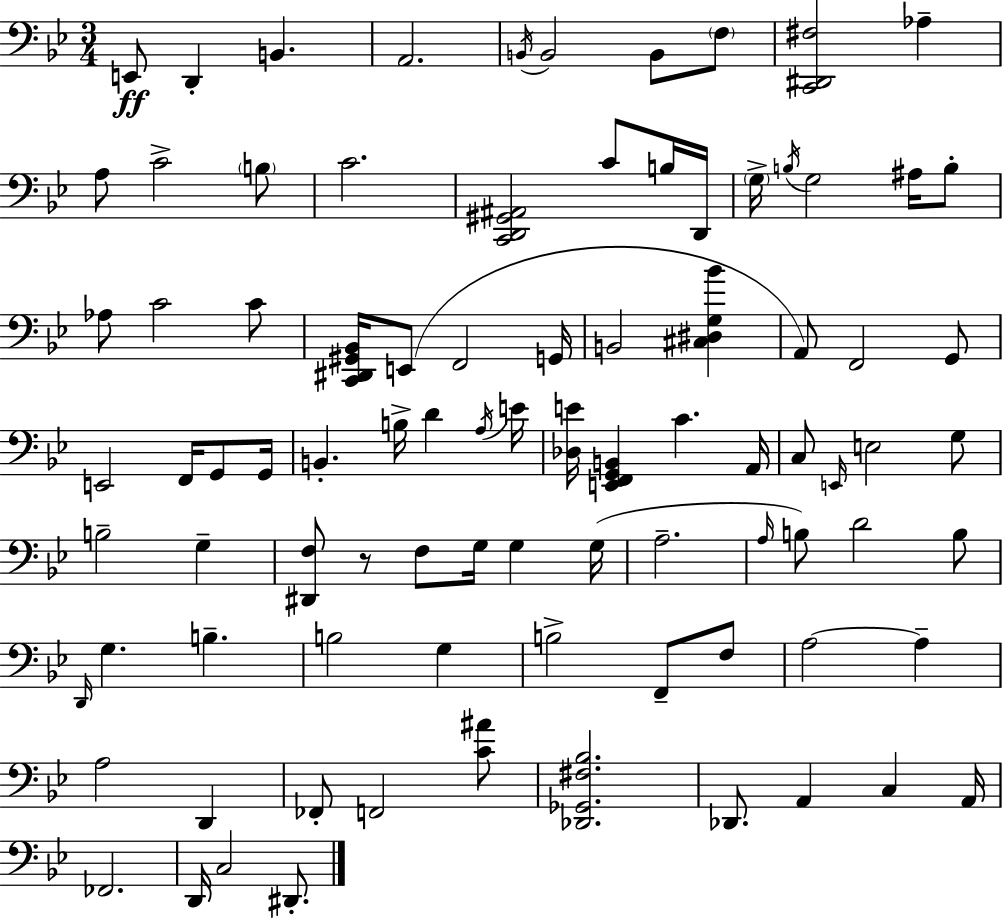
E2/e D2/q B2/q. A2/h. {B2/s} B2/h B2/e F3/e [C2,D#2,F#3]/h Ab3/q A3/e C4/h B3/e C4/h. [C2,D2,G#2,A#2]/h C4/e B3/s D2/s G3/s {B3/s} G3/h A#3/s B3/e Ab3/e C4/h C4/e [C2,D#2,G#2,Bb2]/s E2/e F2/h G2/s B2/h [C#3,D#3,G3,Bb4]/q A2/e F2/h G2/e E2/h F2/s G2/e G2/s B2/q. B3/s D4/q {A3/s} E4/s [Db3,E4]/s [E2,F2,G2,B2]/q C4/q. A2/s C3/e {E2/s} E3/h G3/e B3/h G3/q [D#2,F3]/e R/e F3/e G3/s G3/q G3/s A3/h. {A3/s} B3/e D4/h B3/e {D2/s} G3/q. B3/q. B3/h G3/q B3/h F2/e F3/e A3/h A3/q A3/h D2/q Fb2/e F2/h [C4,A#4]/e [Db2,Gb2,F#3,Bb3]/h. Db2/e. A2/q C3/q A2/s Fb2/h. D2/s C3/h D#2/e.